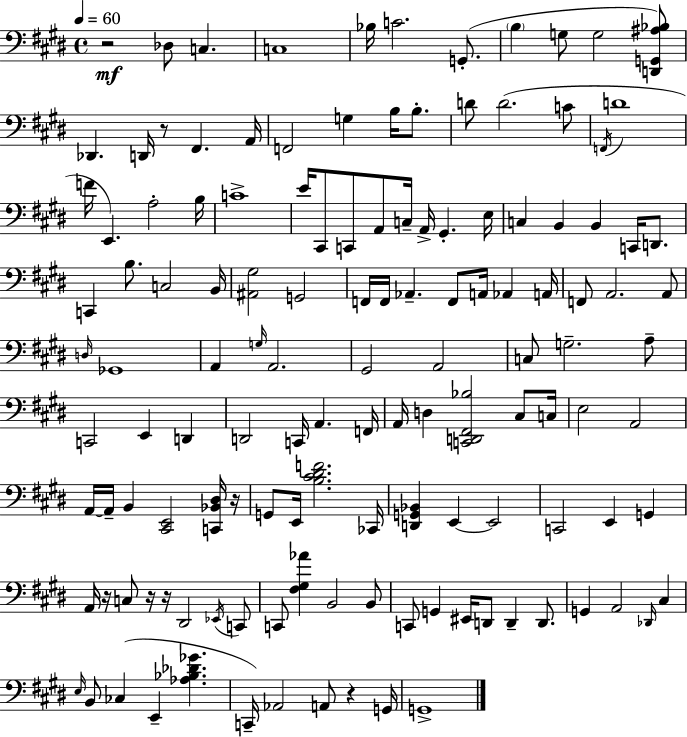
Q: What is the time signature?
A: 4/4